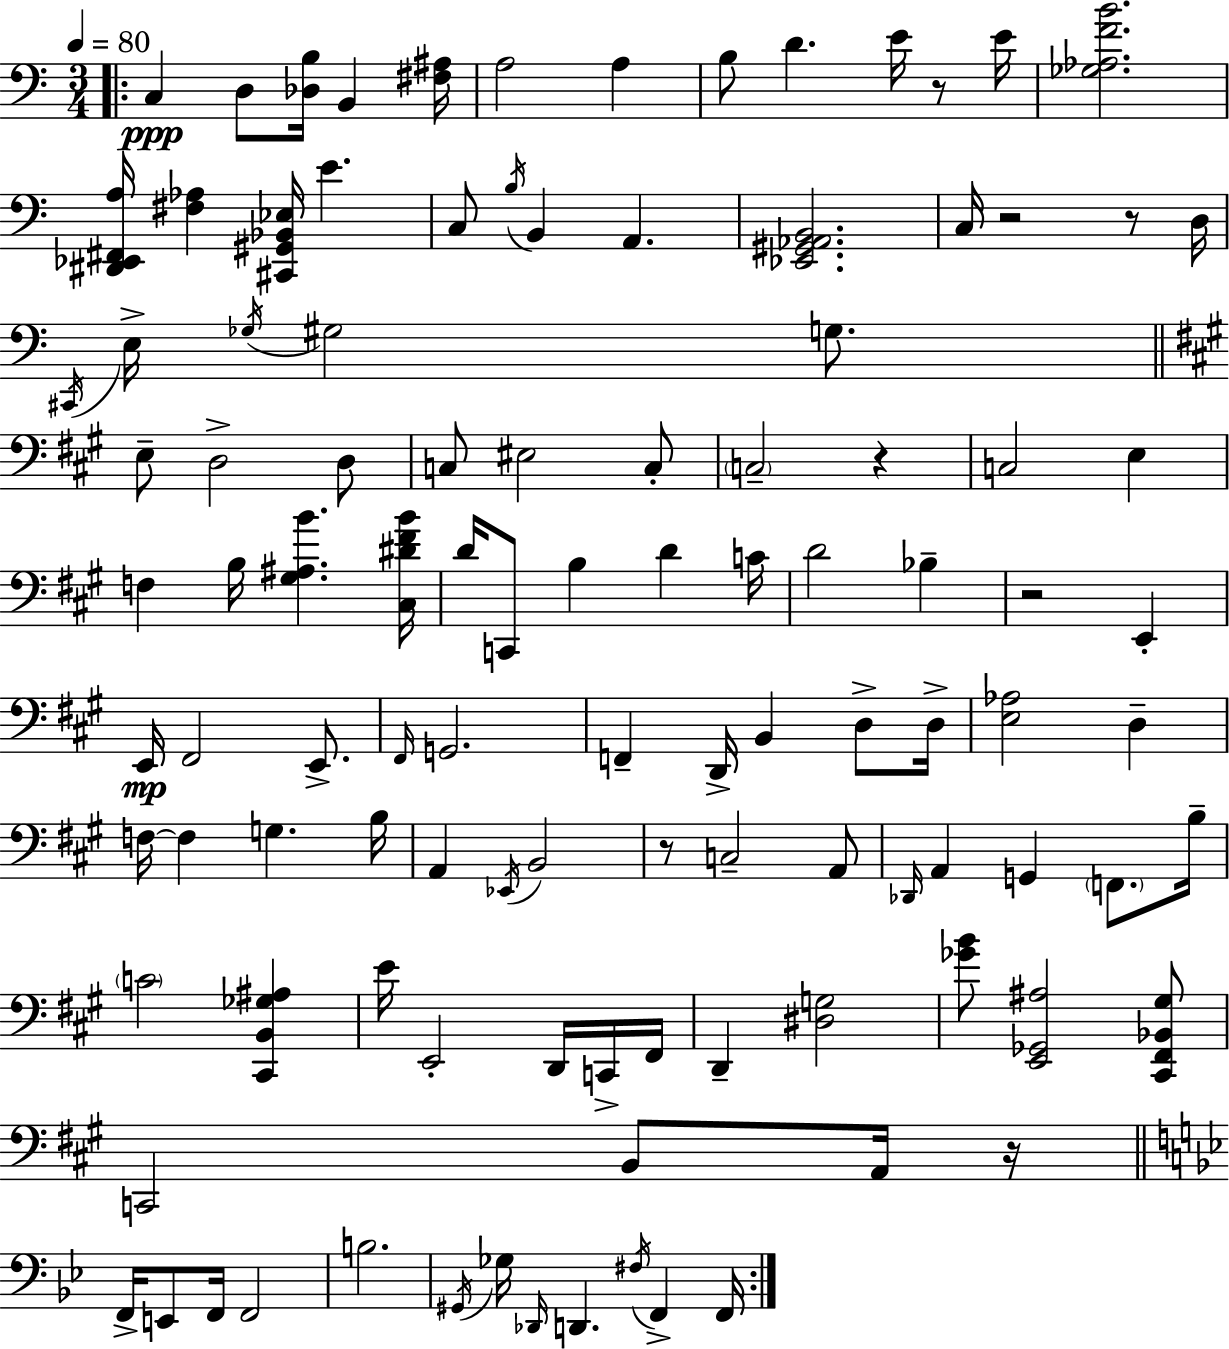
C3/q D3/e [Db3,B3]/s B2/q [F#3,A#3]/s A3/h A3/q B3/e D4/q. E4/s R/e E4/s [Gb3,Ab3,F4,B4]/h. [D#2,Eb2,F#2,A3]/s [F#3,Ab3]/q [C#2,G#2,Bb2,Eb3]/s E4/q. C3/e {B3/s} B2/q A2/q. [Eb2,G#2,Ab2,B2]/h. C3/s R/h R/e D3/s {C#2/s} E3/s {Gb3/s} G#3/h G3/e. E3/e D3/h D3/e C3/e E#3/h C3/e C3/h R/q C3/h E3/q F3/q B3/s [G#3,A#3,B4]/q. [C#3,D#4,F#4,B4]/s D4/s C2/e B3/q D4/q C4/s D4/h Bb3/q R/h E2/q E2/s F#2/h E2/e. {F#2/s} G2/h. F2/q D2/s B2/q D3/e D3/s [E3,Ab3]/h D3/q F3/s F3/q G3/q. B3/s A2/q {Eb2/s} B2/h R/e C3/h A2/e {Db2/s} A2/q G2/q F2/e. B3/s C4/h [C#2,B2,Gb3,A#3]/q E4/s E2/h D2/s C2/s F#2/s D2/q [D#3,G3]/h [Gb4,B4]/e [E2,Gb2,A#3]/h [C#2,F#2,Bb2,G#3]/e C2/h B2/e A2/s R/s F2/s E2/e F2/s F2/h B3/h. {G#2/s} Gb3/s {Db2/s} D2/q. {F#3/s} F2/q F2/s